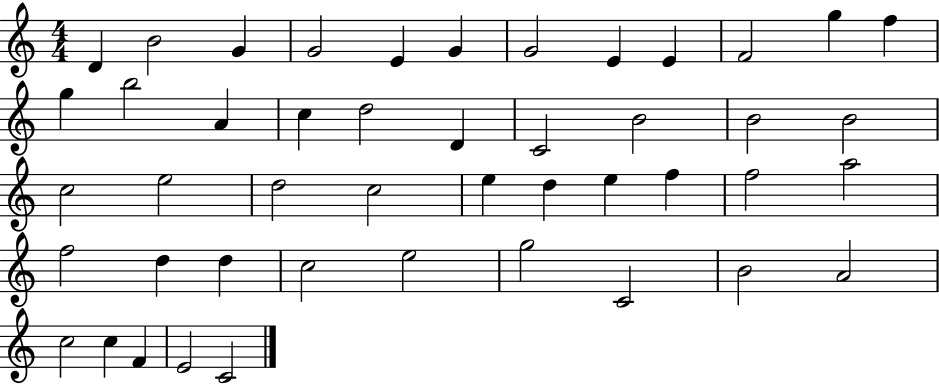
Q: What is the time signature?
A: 4/4